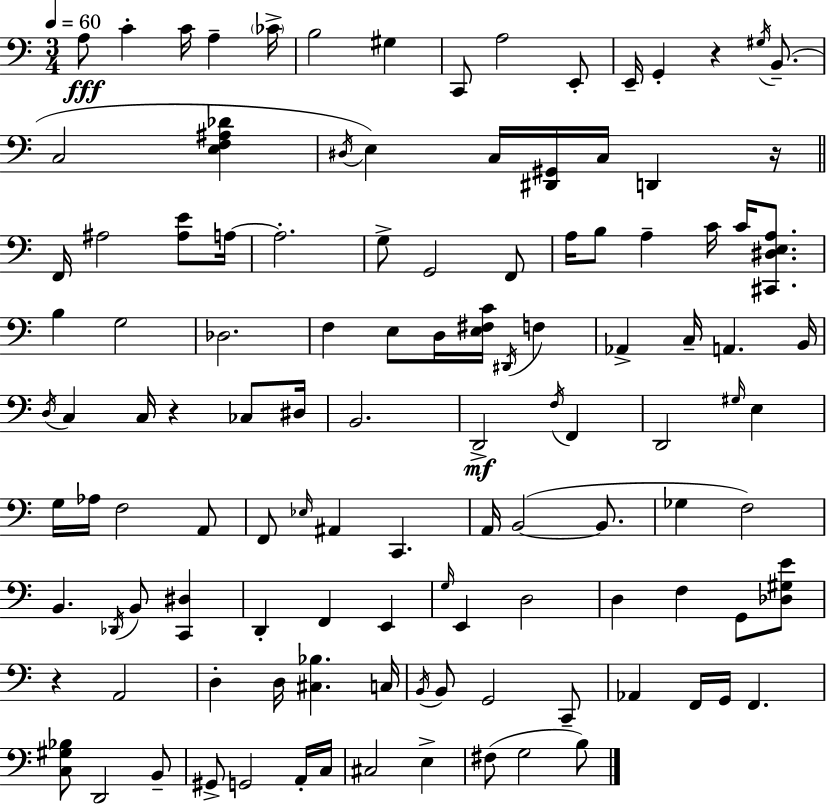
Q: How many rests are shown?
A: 4